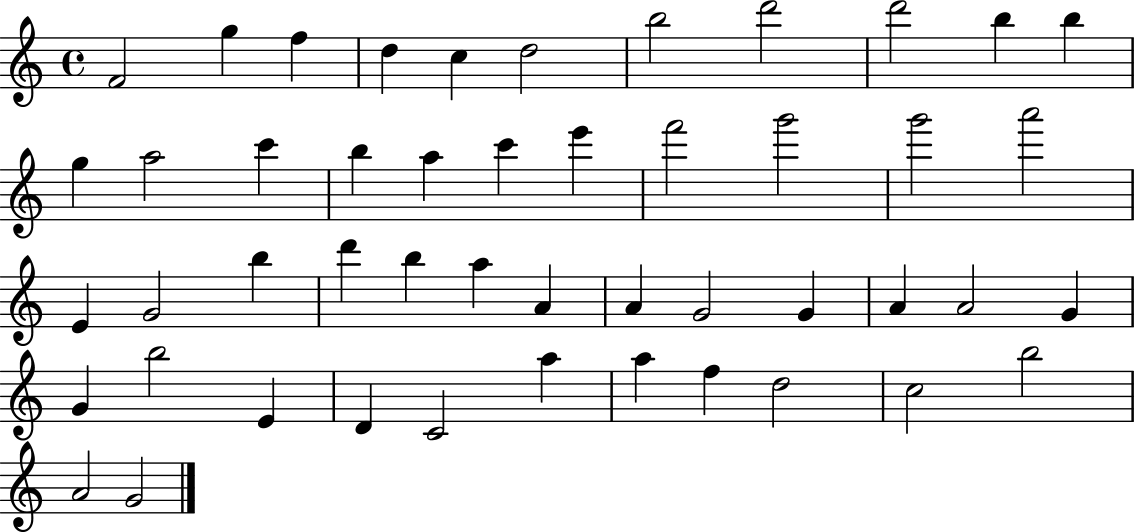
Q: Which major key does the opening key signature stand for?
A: C major